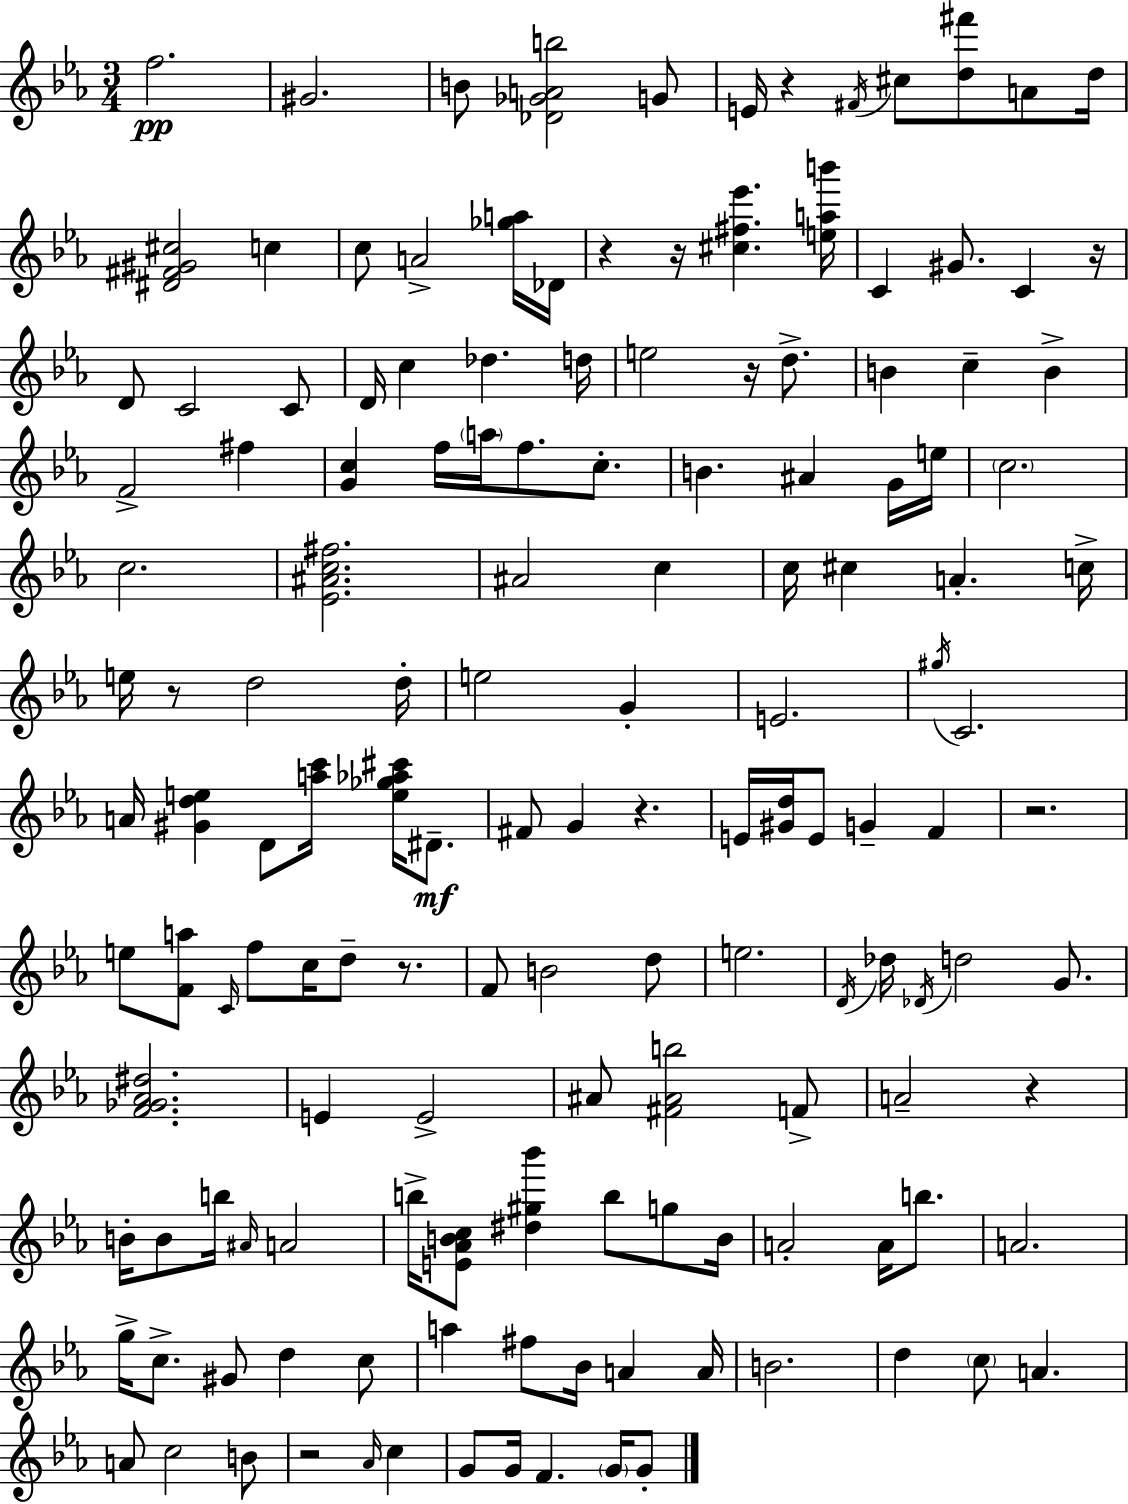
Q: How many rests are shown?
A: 11